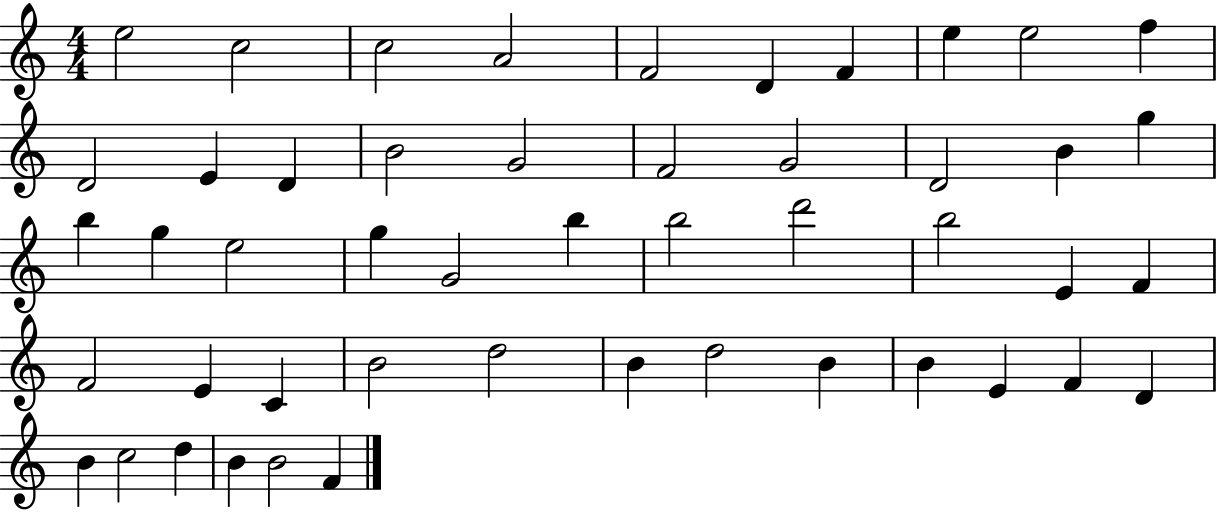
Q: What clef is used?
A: treble